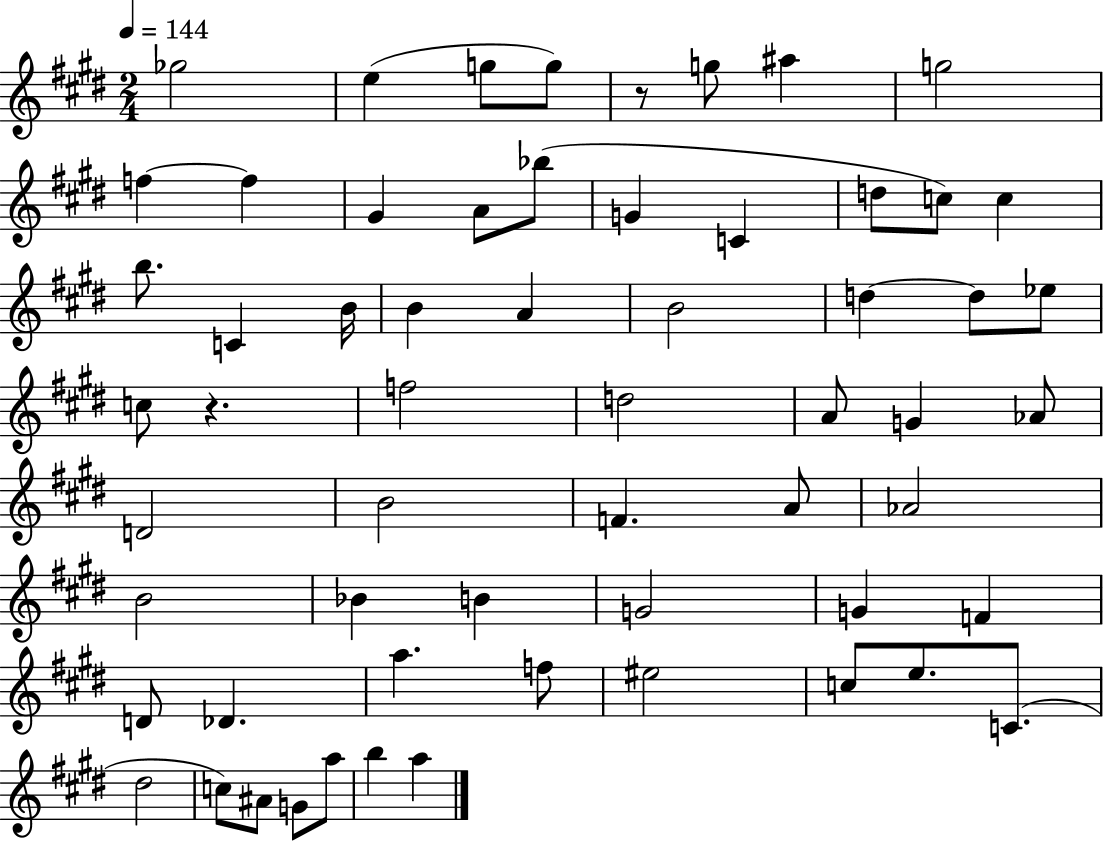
Gb5/h E5/q G5/e G5/e R/e G5/e A#5/q G5/h F5/q F5/q G#4/q A4/e Bb5/e G4/q C4/q D5/e C5/e C5/q B5/e. C4/q B4/s B4/q A4/q B4/h D5/q D5/e Eb5/e C5/e R/q. F5/h D5/h A4/e G4/q Ab4/e D4/h B4/h F4/q. A4/e Ab4/h B4/h Bb4/q B4/q G4/h G4/q F4/q D4/e Db4/q. A5/q. F5/e E#5/h C5/e E5/e. C4/e. D#5/h C5/e A#4/e G4/e A5/e B5/q A5/q